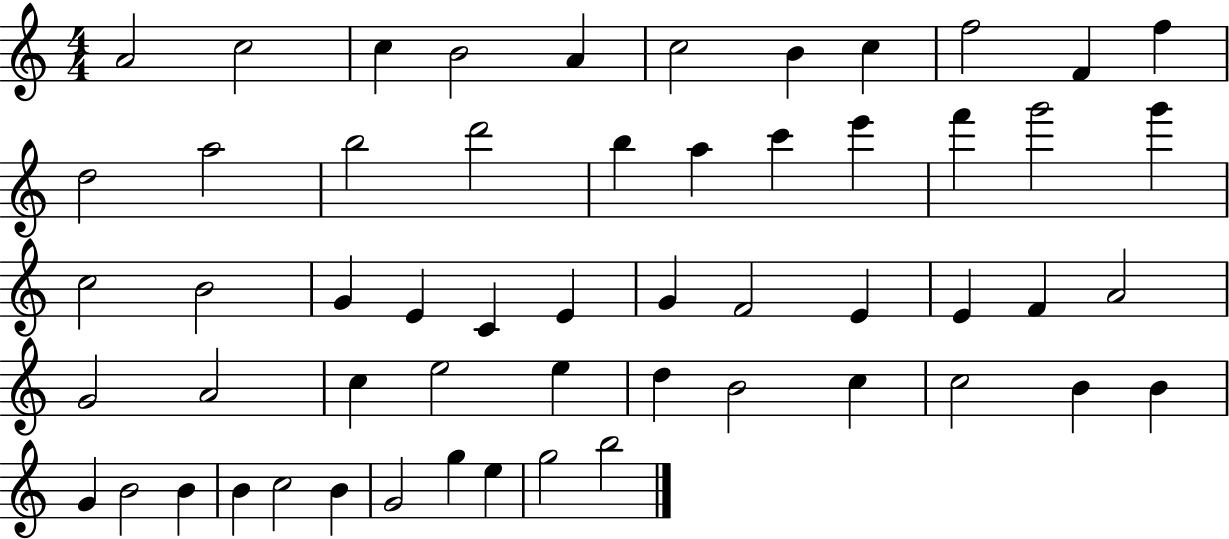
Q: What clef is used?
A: treble